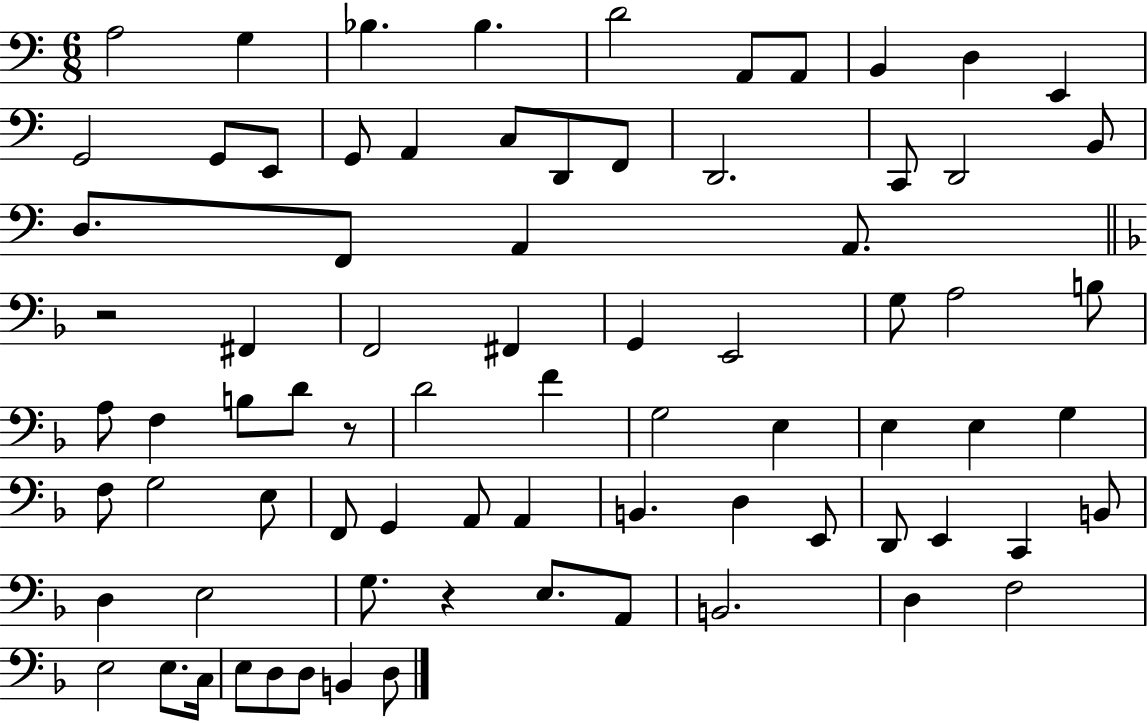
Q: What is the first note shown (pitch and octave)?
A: A3